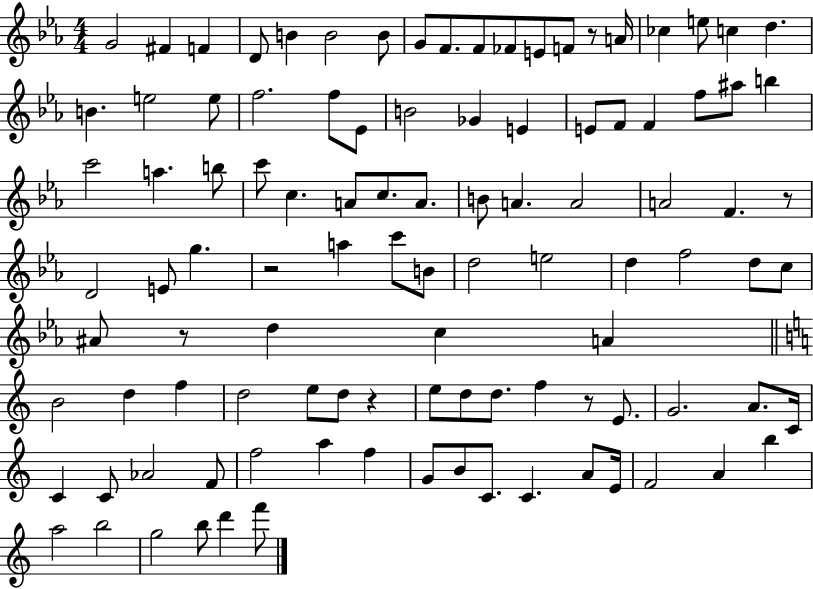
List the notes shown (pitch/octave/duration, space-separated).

G4/h F#4/q F4/q D4/e B4/q B4/h B4/e G4/e F4/e. F4/e Fb4/e E4/e F4/e R/e A4/s Cb5/q E5/e C5/q D5/q. B4/q. E5/h E5/e F5/h. F5/e Eb4/e B4/h Gb4/q E4/q E4/e F4/e F4/q F5/e A#5/e B5/q C6/h A5/q. B5/e C6/e C5/q. A4/e C5/e. A4/e. B4/e A4/q. A4/h A4/h F4/q. R/e D4/h E4/e G5/q. R/h A5/q C6/e B4/e D5/h E5/h D5/q F5/h D5/e C5/e A#4/e R/e D5/q C5/q A4/q B4/h D5/q F5/q D5/h E5/e D5/e R/q E5/e D5/e D5/e. F5/q R/e E4/e. G4/h. A4/e. C4/s C4/q C4/e Ab4/h F4/e F5/h A5/q F5/q G4/e B4/e C4/e. C4/q. A4/e E4/s F4/h A4/q B5/q A5/h B5/h G5/h B5/e D6/q F6/e